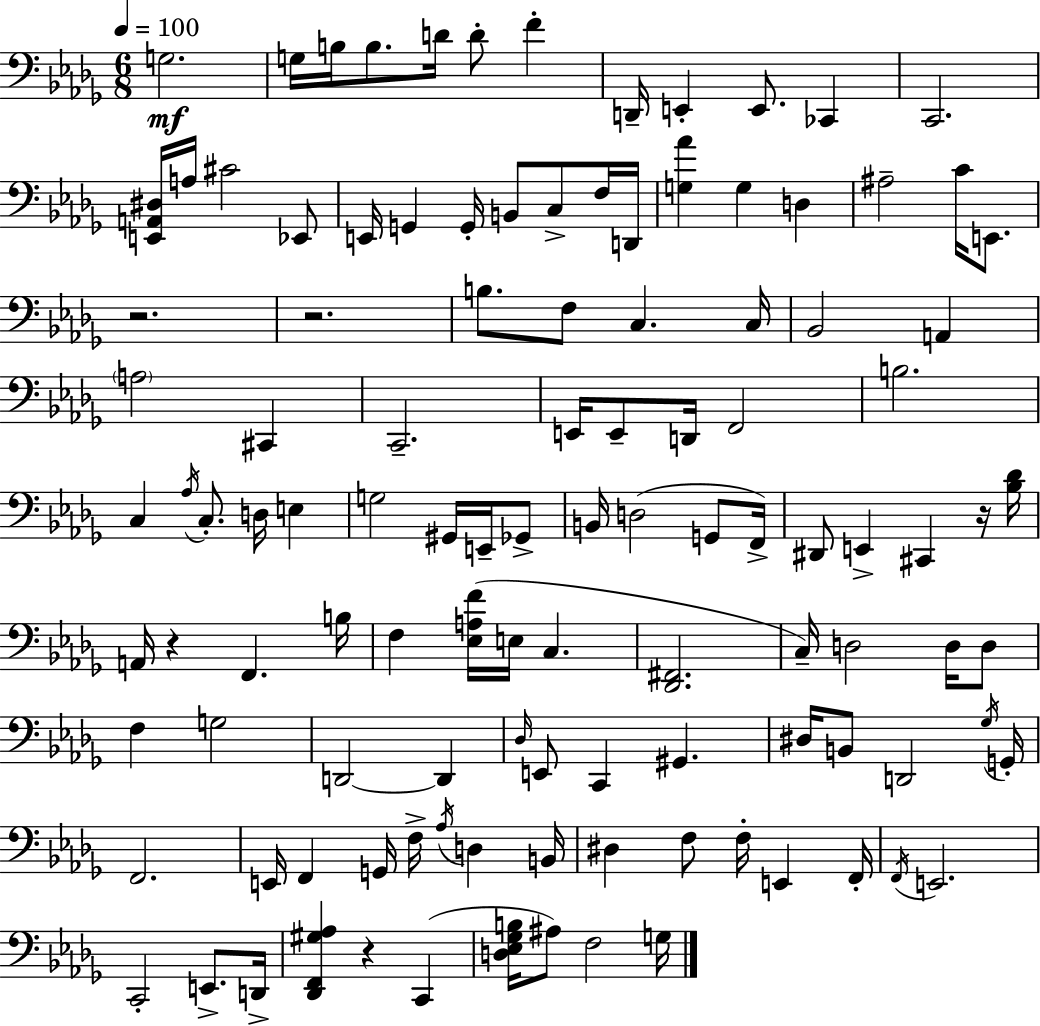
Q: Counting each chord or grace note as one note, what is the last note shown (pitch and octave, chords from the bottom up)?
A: G3